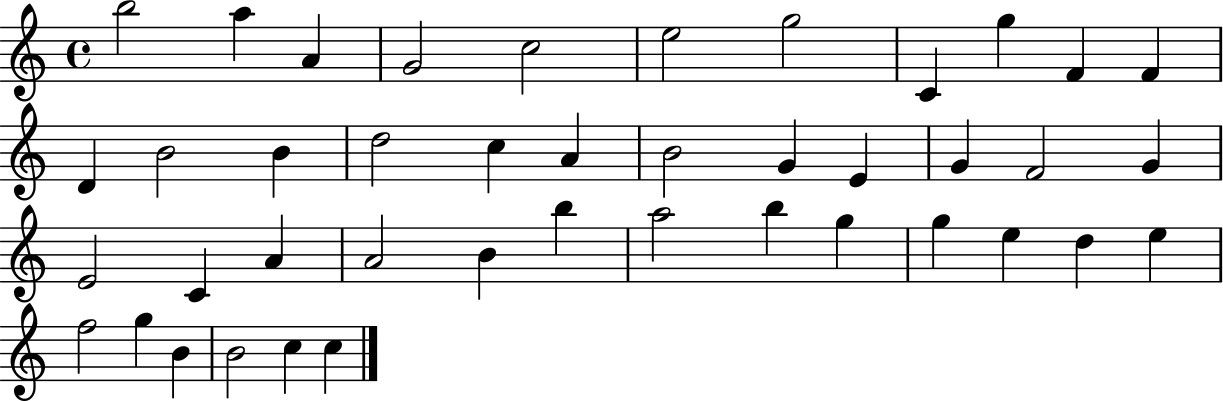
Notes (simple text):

B5/h A5/q A4/q G4/h C5/h E5/h G5/h C4/q G5/q F4/q F4/q D4/q B4/h B4/q D5/h C5/q A4/q B4/h G4/q E4/q G4/q F4/h G4/q E4/h C4/q A4/q A4/h B4/q B5/q A5/h B5/q G5/q G5/q E5/q D5/q E5/q F5/h G5/q B4/q B4/h C5/q C5/q